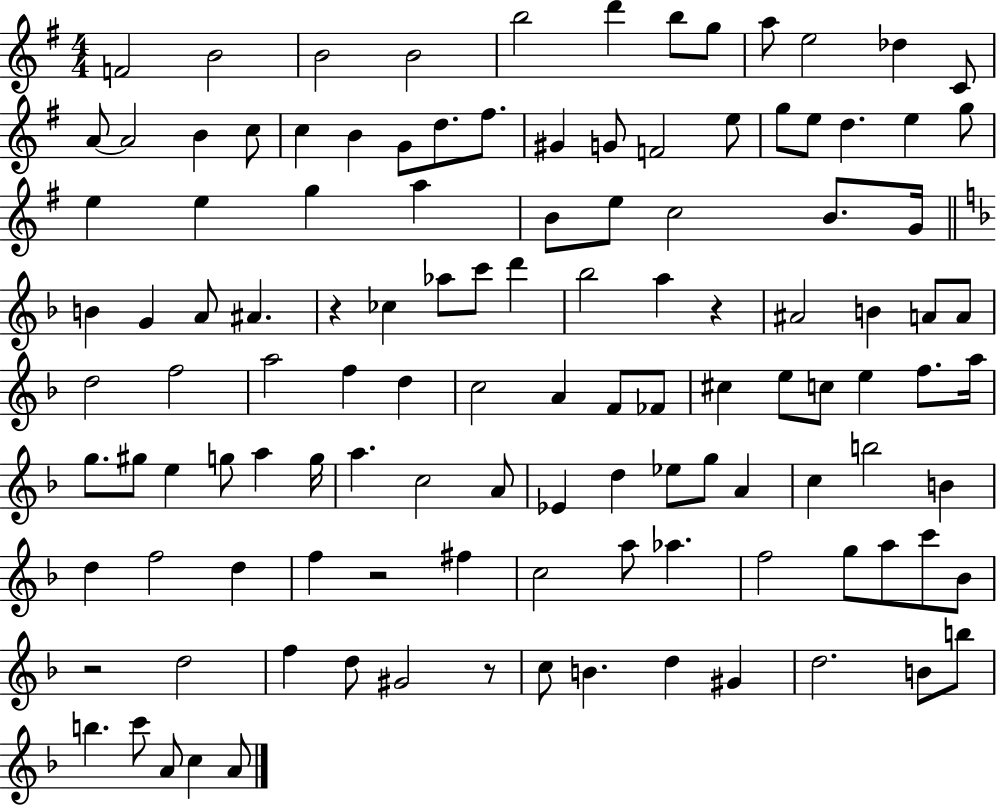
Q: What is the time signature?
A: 4/4